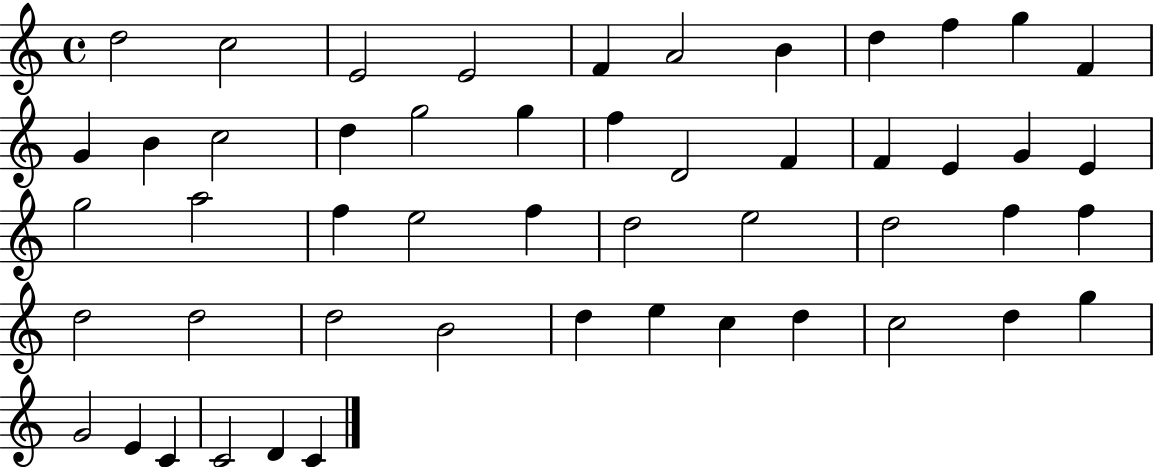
{
  \clef treble
  \time 4/4
  \defaultTimeSignature
  \key c \major
  d''2 c''2 | e'2 e'2 | f'4 a'2 b'4 | d''4 f''4 g''4 f'4 | \break g'4 b'4 c''2 | d''4 g''2 g''4 | f''4 d'2 f'4 | f'4 e'4 g'4 e'4 | \break g''2 a''2 | f''4 e''2 f''4 | d''2 e''2 | d''2 f''4 f''4 | \break d''2 d''2 | d''2 b'2 | d''4 e''4 c''4 d''4 | c''2 d''4 g''4 | \break g'2 e'4 c'4 | c'2 d'4 c'4 | \bar "|."
}